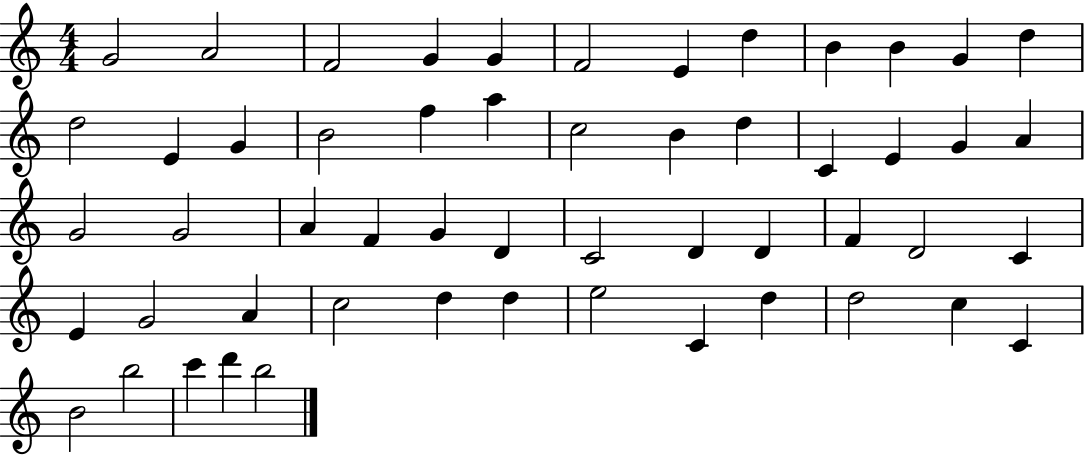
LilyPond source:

{
  \clef treble
  \numericTimeSignature
  \time 4/4
  \key c \major
  g'2 a'2 | f'2 g'4 g'4 | f'2 e'4 d''4 | b'4 b'4 g'4 d''4 | \break d''2 e'4 g'4 | b'2 f''4 a''4 | c''2 b'4 d''4 | c'4 e'4 g'4 a'4 | \break g'2 g'2 | a'4 f'4 g'4 d'4 | c'2 d'4 d'4 | f'4 d'2 c'4 | \break e'4 g'2 a'4 | c''2 d''4 d''4 | e''2 c'4 d''4 | d''2 c''4 c'4 | \break b'2 b''2 | c'''4 d'''4 b''2 | \bar "|."
}